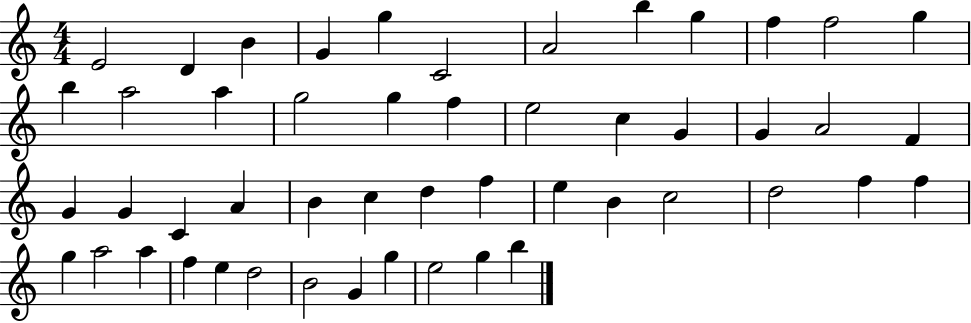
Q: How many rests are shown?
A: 0